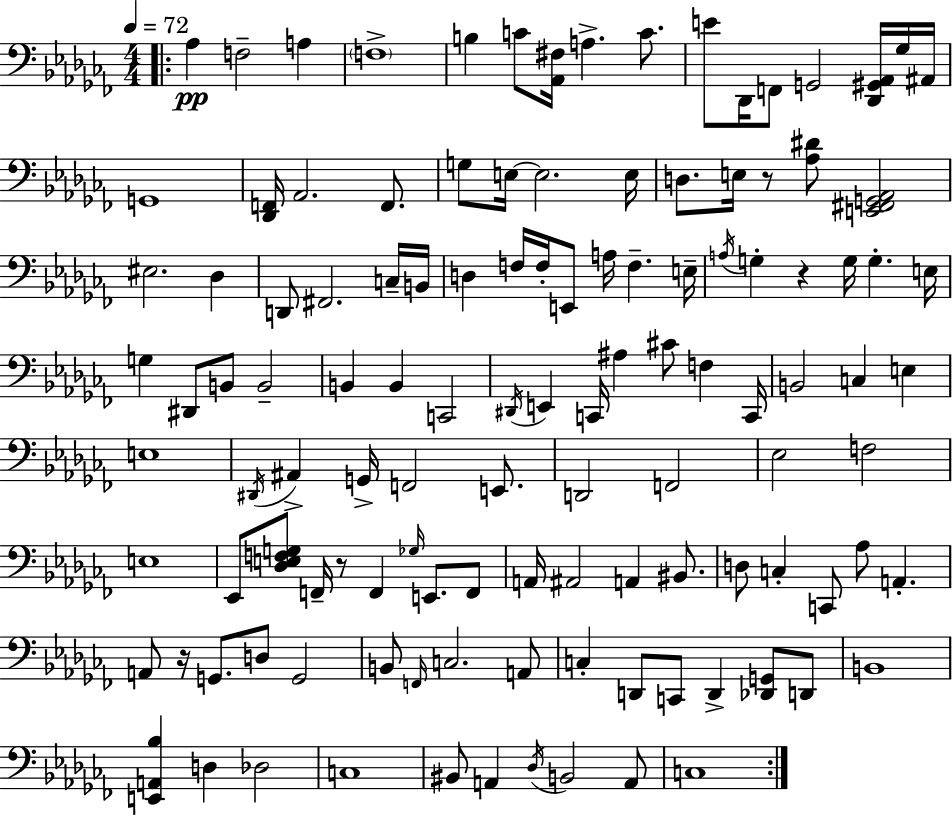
X:1
T:
M:4/4
L:1/8
Q:1/4=72
K:Abm clef=bass
|: !pp!A,2 !tenuto!=F,4 =A,2 | !accent!=F,8 | =B,2 =C [A,,^F,]/2 !accent!=A,3 =C3/2 | =E D,,/2 =F,, =G,,4 [D,,^G,,A,,]/2 _G,/2 ^A,,/2 |
=G,,8 | [D,,=F,,]/2 A,,6 =F,,3/2 | =G, =E,/2- =E,6 =E,/2 | =D,3/2 =E,/2 z [A,^D] [=E,,^F,,=G,,A,,]4 |
^E,6 D,2 | =D,, ^F,,6 !tenuto!=C,/2 =B,,/2 | =D,2 =F,/2 .=F,/2 =E,, =A,/2 !tenuto!=F,3 !tenuto!=E,/2 | {/=A,/2} .=G,2 z2 =G,/2 .=G,3 =E,/2 |
=G,2 ^D,, =B,, !tenuto!=B,,4 | =B,,2 =B,,2 =C,,4 | {/^D,,/2} =E,,2 =C,,/2 ^A,2 ^C =F,2 =C,,/2 | =B,,4 =C,2 =E,2 |
=E,8 | {/^D,,/2} !accent!^A,,2 !accent!=G,,/2 =F,,4 =E,,3/2 | =D,,4 =F,,4 | E,4 =F,4 |
=E,8 | E,, [D,=E,=F,=G,] !tenuto!=F,,/2 z =F,,2 {_G,/2} =E,,3/2 =F,, | =A,,/2 ^A,,4 =A,,2 ^B,,3/2 | =D, .=C,2 =C,, A, .=A,,3 |
=A,, z/2 =G,,3/2 =D, =G,,4 | =B,, {=F,,/2} =C,6 =A,, | .=C,2 =D,, =C,, !accent!=D,,2 [_D,,=G,,] =D,, | =B,,8 |
[=E,,=A,,B,]2 =D,2 _D,4 | =C,8 | ^B,, =A,,2 {/D,/2} =B,,4 =A,, | =C,8 :|